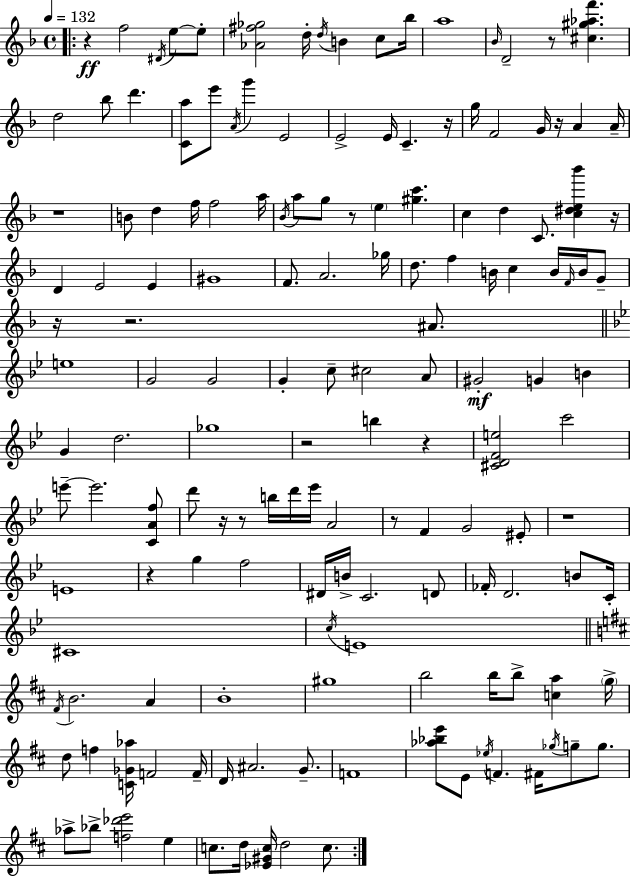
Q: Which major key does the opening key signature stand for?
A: F major